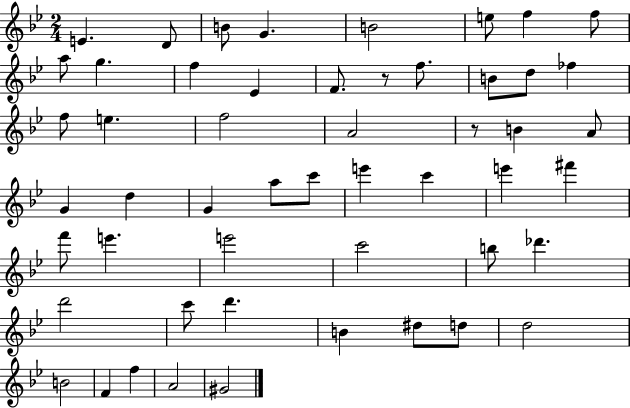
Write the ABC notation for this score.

X:1
T:
M:2/4
L:1/8
K:Bb
=E3 D | =B G3 | =B4 | =e f2 f |
a g3 | f2 E2 | F3/2 z f3/2 | =B d _f2 |
f =e3 | f4 | A4 | z =B2 A |
G2 d2 | G2 a c' | =e'2 c'2 | =e'2 ^f'2 |
f' =e'3 | =e'4 | c'4 | =b _d'3 |
d'4 | c' d'3 | =B2 ^d =d | d4 |
=B4 | F2 f2 | A4 | ^G4 |]